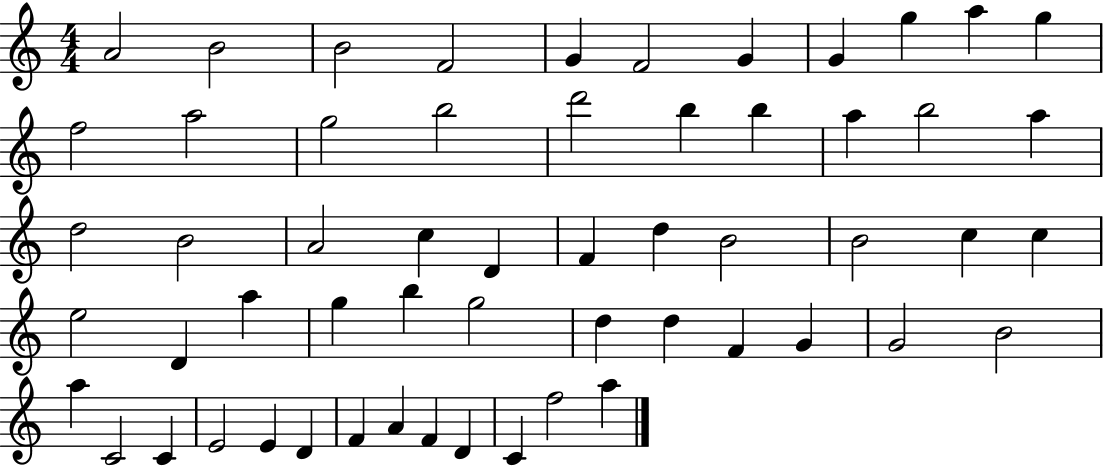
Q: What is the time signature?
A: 4/4